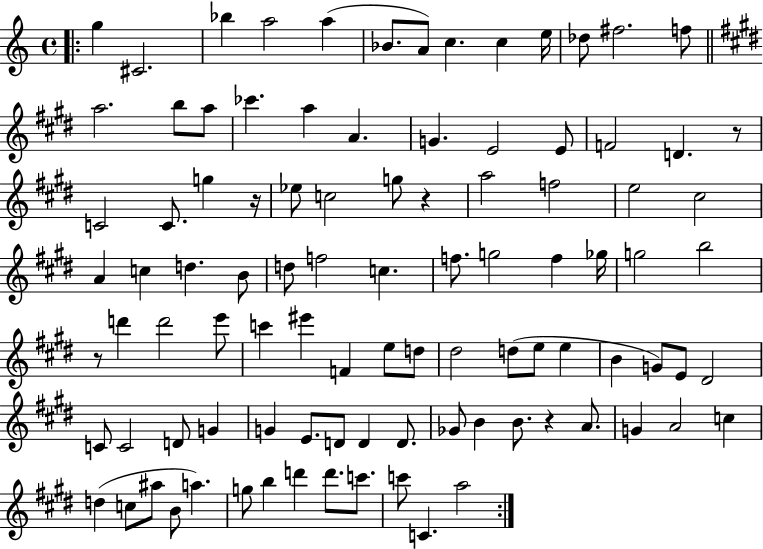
G5/q C#4/h. Bb5/q A5/h A5/q Bb4/e. A4/e C5/q. C5/q E5/s Db5/e F#5/h. F5/e A5/h. B5/e A5/e Cb6/q. A5/q A4/q. G4/q. E4/h E4/e F4/h D4/q. R/e C4/h C4/e. G5/q R/s Eb5/e C5/h G5/e R/q A5/h F5/h E5/h C#5/h A4/q C5/q D5/q. B4/e D5/e F5/h C5/q. F5/e. G5/h F5/q Gb5/s G5/h B5/h R/e D6/q D6/h E6/e C6/q E#6/q F4/q E5/e D5/e D#5/h D5/e E5/e E5/q B4/q G4/e E4/e D#4/h C4/e C4/h D4/e G4/q G4/q E4/e. D4/e D4/q D4/e. Gb4/e B4/q B4/e. R/q A4/e. G4/q A4/h C5/q D5/q C5/e A#5/e B4/e A5/q. G5/e B5/q D6/q D6/e. C6/e. C6/e C4/q. A5/h